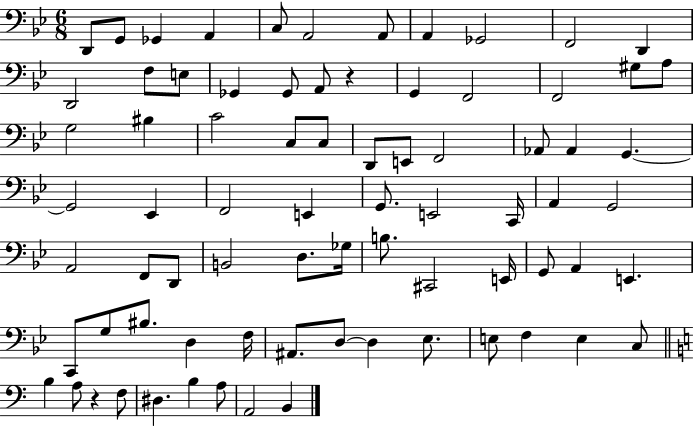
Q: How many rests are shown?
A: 2